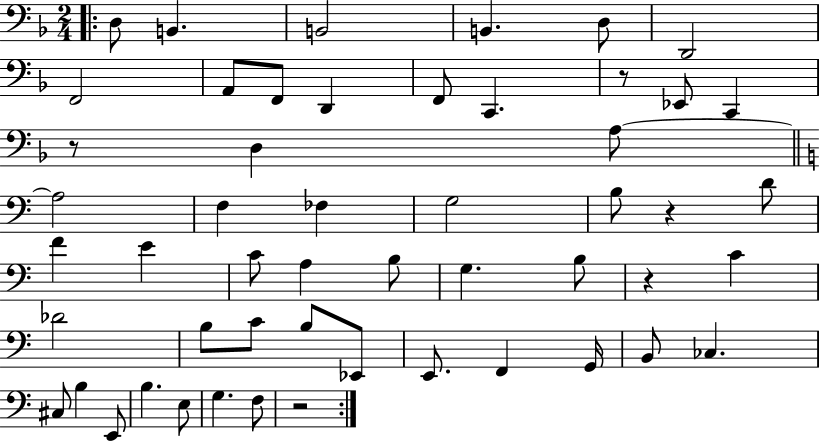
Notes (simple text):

D3/e B2/q. B2/h B2/q. D3/e D2/h F2/h A2/e F2/e D2/q F2/e C2/q. R/e Eb2/e C2/q R/e D3/q A3/e A3/h F3/q Fb3/q G3/h B3/e R/q D4/e F4/q E4/q C4/e A3/q B3/e G3/q. B3/e R/q C4/q Db4/h B3/e C4/e B3/e Eb2/e E2/e. F2/q G2/s B2/e Cb3/q. C#3/e B3/q E2/e B3/q. E3/e G3/q. F3/e R/h